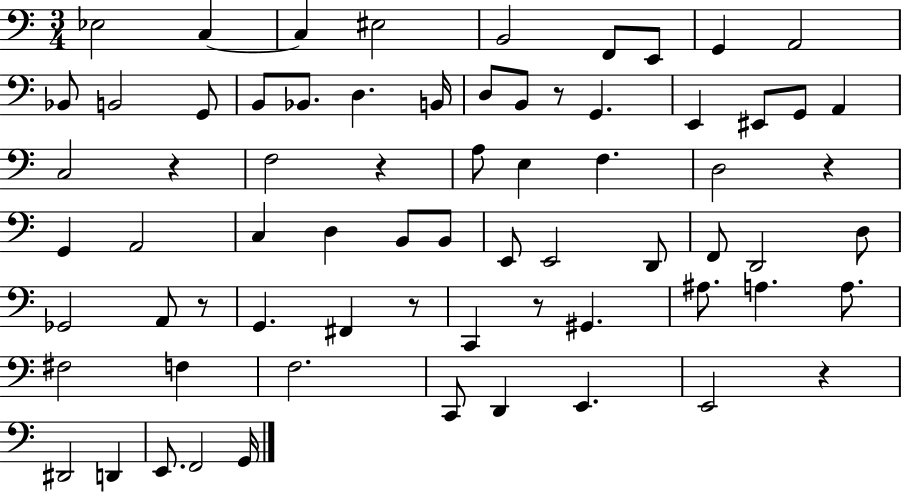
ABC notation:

X:1
T:
M:3/4
L:1/8
K:C clef=bass
_E,4 C,2- | C,2 ^E,4 | B,,4 F,, E,, | G,,2 A,,4 |
_B,, =B,,4 G,, | B,, _B,,3/2 D,3 =B,,/2 | D, B,, z G,,3 | E,,2 ^E,, G,, A,,2 |
C,4 z2 | F,4 z2 | A, E,2 F,3 | D,4 z2 |
G,,2 A,,4 | C,2 D,2 B,, B,, | E,, E,,4 D,, | F,, D,,4 D, |
_G,,4 A,, z | G,,3 ^F,,2 z | C,,2 z ^G,,3 | ^A,3/2 =A,3 =A,3/2 |
^F,4 =F,2 | F,6 | C,, D,,2 E,,3 | E,,4 z2 |
^D,,4 =D,,2 | E,,3/2 F,,4 G,,/2 |]